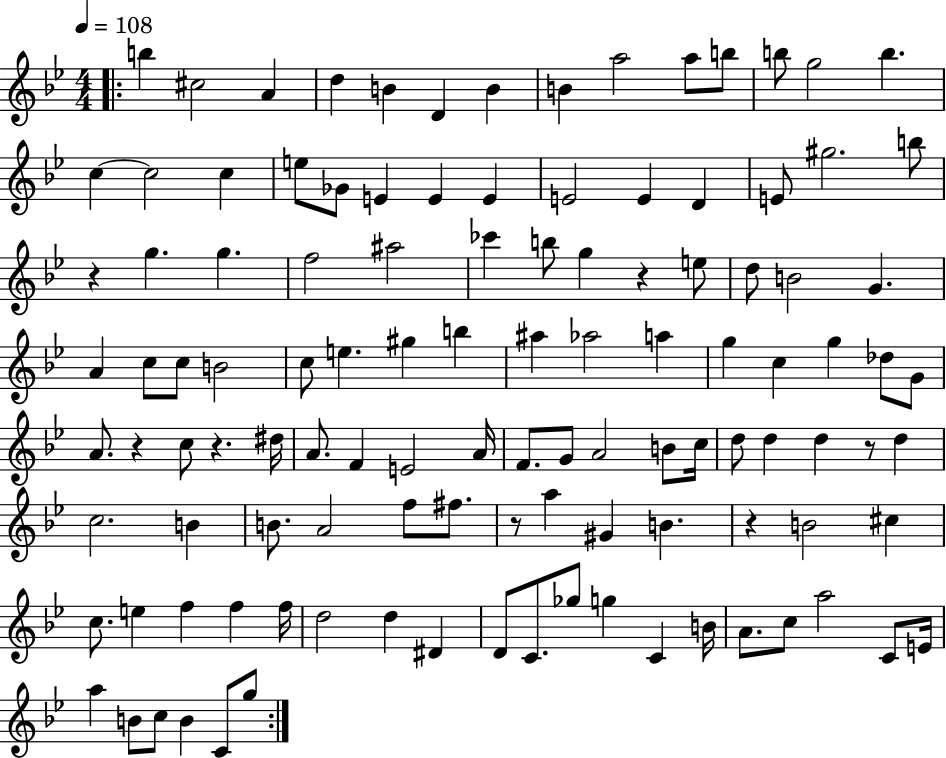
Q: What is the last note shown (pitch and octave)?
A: G5